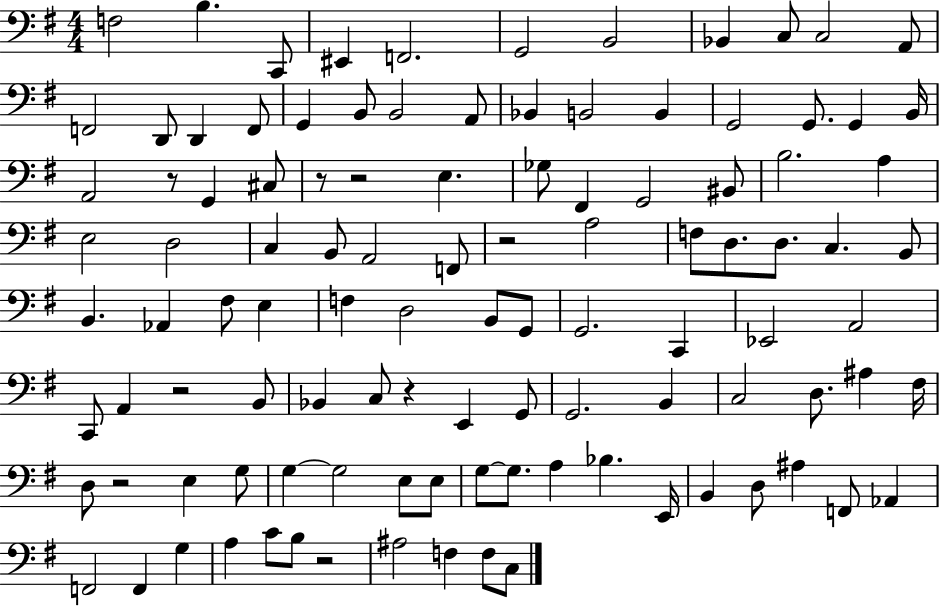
F3/h B3/q. C2/e E#2/q F2/h. G2/h B2/h Bb2/q C3/e C3/h A2/e F2/h D2/e D2/q F2/e G2/q B2/e B2/h A2/e Bb2/q B2/h B2/q G2/h G2/e. G2/q B2/s A2/h R/e G2/q C#3/e R/e R/h E3/q. Gb3/e F#2/q G2/h B#2/e B3/h. A3/q E3/h D3/h C3/q B2/e A2/h F2/e R/h A3/h F3/e D3/e. D3/e. C3/q. B2/e B2/q. Ab2/q F#3/e E3/q F3/q D3/h B2/e G2/e G2/h. C2/q Eb2/h A2/h C2/e A2/q R/h B2/e Bb2/q C3/e R/q E2/q G2/e G2/h. B2/q C3/h D3/e. A#3/q F#3/s D3/e R/h E3/q G3/e G3/q G3/h E3/e E3/e G3/e G3/e. A3/q Bb3/q. E2/s B2/q D3/e A#3/q F2/e Ab2/q F2/h F2/q G3/q A3/q C4/e B3/e R/h A#3/h F3/q F3/e C3/e